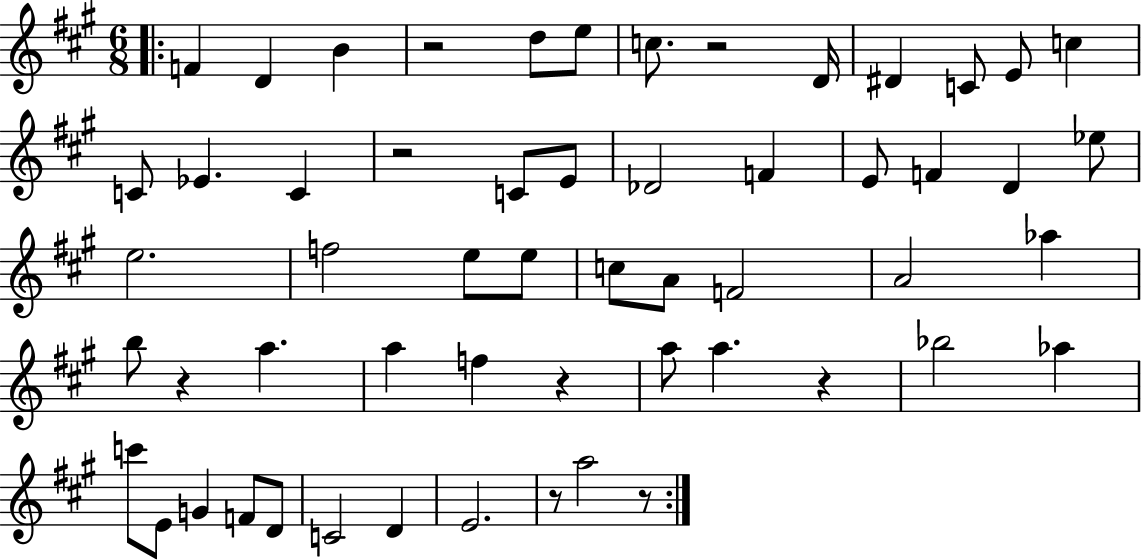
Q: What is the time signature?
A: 6/8